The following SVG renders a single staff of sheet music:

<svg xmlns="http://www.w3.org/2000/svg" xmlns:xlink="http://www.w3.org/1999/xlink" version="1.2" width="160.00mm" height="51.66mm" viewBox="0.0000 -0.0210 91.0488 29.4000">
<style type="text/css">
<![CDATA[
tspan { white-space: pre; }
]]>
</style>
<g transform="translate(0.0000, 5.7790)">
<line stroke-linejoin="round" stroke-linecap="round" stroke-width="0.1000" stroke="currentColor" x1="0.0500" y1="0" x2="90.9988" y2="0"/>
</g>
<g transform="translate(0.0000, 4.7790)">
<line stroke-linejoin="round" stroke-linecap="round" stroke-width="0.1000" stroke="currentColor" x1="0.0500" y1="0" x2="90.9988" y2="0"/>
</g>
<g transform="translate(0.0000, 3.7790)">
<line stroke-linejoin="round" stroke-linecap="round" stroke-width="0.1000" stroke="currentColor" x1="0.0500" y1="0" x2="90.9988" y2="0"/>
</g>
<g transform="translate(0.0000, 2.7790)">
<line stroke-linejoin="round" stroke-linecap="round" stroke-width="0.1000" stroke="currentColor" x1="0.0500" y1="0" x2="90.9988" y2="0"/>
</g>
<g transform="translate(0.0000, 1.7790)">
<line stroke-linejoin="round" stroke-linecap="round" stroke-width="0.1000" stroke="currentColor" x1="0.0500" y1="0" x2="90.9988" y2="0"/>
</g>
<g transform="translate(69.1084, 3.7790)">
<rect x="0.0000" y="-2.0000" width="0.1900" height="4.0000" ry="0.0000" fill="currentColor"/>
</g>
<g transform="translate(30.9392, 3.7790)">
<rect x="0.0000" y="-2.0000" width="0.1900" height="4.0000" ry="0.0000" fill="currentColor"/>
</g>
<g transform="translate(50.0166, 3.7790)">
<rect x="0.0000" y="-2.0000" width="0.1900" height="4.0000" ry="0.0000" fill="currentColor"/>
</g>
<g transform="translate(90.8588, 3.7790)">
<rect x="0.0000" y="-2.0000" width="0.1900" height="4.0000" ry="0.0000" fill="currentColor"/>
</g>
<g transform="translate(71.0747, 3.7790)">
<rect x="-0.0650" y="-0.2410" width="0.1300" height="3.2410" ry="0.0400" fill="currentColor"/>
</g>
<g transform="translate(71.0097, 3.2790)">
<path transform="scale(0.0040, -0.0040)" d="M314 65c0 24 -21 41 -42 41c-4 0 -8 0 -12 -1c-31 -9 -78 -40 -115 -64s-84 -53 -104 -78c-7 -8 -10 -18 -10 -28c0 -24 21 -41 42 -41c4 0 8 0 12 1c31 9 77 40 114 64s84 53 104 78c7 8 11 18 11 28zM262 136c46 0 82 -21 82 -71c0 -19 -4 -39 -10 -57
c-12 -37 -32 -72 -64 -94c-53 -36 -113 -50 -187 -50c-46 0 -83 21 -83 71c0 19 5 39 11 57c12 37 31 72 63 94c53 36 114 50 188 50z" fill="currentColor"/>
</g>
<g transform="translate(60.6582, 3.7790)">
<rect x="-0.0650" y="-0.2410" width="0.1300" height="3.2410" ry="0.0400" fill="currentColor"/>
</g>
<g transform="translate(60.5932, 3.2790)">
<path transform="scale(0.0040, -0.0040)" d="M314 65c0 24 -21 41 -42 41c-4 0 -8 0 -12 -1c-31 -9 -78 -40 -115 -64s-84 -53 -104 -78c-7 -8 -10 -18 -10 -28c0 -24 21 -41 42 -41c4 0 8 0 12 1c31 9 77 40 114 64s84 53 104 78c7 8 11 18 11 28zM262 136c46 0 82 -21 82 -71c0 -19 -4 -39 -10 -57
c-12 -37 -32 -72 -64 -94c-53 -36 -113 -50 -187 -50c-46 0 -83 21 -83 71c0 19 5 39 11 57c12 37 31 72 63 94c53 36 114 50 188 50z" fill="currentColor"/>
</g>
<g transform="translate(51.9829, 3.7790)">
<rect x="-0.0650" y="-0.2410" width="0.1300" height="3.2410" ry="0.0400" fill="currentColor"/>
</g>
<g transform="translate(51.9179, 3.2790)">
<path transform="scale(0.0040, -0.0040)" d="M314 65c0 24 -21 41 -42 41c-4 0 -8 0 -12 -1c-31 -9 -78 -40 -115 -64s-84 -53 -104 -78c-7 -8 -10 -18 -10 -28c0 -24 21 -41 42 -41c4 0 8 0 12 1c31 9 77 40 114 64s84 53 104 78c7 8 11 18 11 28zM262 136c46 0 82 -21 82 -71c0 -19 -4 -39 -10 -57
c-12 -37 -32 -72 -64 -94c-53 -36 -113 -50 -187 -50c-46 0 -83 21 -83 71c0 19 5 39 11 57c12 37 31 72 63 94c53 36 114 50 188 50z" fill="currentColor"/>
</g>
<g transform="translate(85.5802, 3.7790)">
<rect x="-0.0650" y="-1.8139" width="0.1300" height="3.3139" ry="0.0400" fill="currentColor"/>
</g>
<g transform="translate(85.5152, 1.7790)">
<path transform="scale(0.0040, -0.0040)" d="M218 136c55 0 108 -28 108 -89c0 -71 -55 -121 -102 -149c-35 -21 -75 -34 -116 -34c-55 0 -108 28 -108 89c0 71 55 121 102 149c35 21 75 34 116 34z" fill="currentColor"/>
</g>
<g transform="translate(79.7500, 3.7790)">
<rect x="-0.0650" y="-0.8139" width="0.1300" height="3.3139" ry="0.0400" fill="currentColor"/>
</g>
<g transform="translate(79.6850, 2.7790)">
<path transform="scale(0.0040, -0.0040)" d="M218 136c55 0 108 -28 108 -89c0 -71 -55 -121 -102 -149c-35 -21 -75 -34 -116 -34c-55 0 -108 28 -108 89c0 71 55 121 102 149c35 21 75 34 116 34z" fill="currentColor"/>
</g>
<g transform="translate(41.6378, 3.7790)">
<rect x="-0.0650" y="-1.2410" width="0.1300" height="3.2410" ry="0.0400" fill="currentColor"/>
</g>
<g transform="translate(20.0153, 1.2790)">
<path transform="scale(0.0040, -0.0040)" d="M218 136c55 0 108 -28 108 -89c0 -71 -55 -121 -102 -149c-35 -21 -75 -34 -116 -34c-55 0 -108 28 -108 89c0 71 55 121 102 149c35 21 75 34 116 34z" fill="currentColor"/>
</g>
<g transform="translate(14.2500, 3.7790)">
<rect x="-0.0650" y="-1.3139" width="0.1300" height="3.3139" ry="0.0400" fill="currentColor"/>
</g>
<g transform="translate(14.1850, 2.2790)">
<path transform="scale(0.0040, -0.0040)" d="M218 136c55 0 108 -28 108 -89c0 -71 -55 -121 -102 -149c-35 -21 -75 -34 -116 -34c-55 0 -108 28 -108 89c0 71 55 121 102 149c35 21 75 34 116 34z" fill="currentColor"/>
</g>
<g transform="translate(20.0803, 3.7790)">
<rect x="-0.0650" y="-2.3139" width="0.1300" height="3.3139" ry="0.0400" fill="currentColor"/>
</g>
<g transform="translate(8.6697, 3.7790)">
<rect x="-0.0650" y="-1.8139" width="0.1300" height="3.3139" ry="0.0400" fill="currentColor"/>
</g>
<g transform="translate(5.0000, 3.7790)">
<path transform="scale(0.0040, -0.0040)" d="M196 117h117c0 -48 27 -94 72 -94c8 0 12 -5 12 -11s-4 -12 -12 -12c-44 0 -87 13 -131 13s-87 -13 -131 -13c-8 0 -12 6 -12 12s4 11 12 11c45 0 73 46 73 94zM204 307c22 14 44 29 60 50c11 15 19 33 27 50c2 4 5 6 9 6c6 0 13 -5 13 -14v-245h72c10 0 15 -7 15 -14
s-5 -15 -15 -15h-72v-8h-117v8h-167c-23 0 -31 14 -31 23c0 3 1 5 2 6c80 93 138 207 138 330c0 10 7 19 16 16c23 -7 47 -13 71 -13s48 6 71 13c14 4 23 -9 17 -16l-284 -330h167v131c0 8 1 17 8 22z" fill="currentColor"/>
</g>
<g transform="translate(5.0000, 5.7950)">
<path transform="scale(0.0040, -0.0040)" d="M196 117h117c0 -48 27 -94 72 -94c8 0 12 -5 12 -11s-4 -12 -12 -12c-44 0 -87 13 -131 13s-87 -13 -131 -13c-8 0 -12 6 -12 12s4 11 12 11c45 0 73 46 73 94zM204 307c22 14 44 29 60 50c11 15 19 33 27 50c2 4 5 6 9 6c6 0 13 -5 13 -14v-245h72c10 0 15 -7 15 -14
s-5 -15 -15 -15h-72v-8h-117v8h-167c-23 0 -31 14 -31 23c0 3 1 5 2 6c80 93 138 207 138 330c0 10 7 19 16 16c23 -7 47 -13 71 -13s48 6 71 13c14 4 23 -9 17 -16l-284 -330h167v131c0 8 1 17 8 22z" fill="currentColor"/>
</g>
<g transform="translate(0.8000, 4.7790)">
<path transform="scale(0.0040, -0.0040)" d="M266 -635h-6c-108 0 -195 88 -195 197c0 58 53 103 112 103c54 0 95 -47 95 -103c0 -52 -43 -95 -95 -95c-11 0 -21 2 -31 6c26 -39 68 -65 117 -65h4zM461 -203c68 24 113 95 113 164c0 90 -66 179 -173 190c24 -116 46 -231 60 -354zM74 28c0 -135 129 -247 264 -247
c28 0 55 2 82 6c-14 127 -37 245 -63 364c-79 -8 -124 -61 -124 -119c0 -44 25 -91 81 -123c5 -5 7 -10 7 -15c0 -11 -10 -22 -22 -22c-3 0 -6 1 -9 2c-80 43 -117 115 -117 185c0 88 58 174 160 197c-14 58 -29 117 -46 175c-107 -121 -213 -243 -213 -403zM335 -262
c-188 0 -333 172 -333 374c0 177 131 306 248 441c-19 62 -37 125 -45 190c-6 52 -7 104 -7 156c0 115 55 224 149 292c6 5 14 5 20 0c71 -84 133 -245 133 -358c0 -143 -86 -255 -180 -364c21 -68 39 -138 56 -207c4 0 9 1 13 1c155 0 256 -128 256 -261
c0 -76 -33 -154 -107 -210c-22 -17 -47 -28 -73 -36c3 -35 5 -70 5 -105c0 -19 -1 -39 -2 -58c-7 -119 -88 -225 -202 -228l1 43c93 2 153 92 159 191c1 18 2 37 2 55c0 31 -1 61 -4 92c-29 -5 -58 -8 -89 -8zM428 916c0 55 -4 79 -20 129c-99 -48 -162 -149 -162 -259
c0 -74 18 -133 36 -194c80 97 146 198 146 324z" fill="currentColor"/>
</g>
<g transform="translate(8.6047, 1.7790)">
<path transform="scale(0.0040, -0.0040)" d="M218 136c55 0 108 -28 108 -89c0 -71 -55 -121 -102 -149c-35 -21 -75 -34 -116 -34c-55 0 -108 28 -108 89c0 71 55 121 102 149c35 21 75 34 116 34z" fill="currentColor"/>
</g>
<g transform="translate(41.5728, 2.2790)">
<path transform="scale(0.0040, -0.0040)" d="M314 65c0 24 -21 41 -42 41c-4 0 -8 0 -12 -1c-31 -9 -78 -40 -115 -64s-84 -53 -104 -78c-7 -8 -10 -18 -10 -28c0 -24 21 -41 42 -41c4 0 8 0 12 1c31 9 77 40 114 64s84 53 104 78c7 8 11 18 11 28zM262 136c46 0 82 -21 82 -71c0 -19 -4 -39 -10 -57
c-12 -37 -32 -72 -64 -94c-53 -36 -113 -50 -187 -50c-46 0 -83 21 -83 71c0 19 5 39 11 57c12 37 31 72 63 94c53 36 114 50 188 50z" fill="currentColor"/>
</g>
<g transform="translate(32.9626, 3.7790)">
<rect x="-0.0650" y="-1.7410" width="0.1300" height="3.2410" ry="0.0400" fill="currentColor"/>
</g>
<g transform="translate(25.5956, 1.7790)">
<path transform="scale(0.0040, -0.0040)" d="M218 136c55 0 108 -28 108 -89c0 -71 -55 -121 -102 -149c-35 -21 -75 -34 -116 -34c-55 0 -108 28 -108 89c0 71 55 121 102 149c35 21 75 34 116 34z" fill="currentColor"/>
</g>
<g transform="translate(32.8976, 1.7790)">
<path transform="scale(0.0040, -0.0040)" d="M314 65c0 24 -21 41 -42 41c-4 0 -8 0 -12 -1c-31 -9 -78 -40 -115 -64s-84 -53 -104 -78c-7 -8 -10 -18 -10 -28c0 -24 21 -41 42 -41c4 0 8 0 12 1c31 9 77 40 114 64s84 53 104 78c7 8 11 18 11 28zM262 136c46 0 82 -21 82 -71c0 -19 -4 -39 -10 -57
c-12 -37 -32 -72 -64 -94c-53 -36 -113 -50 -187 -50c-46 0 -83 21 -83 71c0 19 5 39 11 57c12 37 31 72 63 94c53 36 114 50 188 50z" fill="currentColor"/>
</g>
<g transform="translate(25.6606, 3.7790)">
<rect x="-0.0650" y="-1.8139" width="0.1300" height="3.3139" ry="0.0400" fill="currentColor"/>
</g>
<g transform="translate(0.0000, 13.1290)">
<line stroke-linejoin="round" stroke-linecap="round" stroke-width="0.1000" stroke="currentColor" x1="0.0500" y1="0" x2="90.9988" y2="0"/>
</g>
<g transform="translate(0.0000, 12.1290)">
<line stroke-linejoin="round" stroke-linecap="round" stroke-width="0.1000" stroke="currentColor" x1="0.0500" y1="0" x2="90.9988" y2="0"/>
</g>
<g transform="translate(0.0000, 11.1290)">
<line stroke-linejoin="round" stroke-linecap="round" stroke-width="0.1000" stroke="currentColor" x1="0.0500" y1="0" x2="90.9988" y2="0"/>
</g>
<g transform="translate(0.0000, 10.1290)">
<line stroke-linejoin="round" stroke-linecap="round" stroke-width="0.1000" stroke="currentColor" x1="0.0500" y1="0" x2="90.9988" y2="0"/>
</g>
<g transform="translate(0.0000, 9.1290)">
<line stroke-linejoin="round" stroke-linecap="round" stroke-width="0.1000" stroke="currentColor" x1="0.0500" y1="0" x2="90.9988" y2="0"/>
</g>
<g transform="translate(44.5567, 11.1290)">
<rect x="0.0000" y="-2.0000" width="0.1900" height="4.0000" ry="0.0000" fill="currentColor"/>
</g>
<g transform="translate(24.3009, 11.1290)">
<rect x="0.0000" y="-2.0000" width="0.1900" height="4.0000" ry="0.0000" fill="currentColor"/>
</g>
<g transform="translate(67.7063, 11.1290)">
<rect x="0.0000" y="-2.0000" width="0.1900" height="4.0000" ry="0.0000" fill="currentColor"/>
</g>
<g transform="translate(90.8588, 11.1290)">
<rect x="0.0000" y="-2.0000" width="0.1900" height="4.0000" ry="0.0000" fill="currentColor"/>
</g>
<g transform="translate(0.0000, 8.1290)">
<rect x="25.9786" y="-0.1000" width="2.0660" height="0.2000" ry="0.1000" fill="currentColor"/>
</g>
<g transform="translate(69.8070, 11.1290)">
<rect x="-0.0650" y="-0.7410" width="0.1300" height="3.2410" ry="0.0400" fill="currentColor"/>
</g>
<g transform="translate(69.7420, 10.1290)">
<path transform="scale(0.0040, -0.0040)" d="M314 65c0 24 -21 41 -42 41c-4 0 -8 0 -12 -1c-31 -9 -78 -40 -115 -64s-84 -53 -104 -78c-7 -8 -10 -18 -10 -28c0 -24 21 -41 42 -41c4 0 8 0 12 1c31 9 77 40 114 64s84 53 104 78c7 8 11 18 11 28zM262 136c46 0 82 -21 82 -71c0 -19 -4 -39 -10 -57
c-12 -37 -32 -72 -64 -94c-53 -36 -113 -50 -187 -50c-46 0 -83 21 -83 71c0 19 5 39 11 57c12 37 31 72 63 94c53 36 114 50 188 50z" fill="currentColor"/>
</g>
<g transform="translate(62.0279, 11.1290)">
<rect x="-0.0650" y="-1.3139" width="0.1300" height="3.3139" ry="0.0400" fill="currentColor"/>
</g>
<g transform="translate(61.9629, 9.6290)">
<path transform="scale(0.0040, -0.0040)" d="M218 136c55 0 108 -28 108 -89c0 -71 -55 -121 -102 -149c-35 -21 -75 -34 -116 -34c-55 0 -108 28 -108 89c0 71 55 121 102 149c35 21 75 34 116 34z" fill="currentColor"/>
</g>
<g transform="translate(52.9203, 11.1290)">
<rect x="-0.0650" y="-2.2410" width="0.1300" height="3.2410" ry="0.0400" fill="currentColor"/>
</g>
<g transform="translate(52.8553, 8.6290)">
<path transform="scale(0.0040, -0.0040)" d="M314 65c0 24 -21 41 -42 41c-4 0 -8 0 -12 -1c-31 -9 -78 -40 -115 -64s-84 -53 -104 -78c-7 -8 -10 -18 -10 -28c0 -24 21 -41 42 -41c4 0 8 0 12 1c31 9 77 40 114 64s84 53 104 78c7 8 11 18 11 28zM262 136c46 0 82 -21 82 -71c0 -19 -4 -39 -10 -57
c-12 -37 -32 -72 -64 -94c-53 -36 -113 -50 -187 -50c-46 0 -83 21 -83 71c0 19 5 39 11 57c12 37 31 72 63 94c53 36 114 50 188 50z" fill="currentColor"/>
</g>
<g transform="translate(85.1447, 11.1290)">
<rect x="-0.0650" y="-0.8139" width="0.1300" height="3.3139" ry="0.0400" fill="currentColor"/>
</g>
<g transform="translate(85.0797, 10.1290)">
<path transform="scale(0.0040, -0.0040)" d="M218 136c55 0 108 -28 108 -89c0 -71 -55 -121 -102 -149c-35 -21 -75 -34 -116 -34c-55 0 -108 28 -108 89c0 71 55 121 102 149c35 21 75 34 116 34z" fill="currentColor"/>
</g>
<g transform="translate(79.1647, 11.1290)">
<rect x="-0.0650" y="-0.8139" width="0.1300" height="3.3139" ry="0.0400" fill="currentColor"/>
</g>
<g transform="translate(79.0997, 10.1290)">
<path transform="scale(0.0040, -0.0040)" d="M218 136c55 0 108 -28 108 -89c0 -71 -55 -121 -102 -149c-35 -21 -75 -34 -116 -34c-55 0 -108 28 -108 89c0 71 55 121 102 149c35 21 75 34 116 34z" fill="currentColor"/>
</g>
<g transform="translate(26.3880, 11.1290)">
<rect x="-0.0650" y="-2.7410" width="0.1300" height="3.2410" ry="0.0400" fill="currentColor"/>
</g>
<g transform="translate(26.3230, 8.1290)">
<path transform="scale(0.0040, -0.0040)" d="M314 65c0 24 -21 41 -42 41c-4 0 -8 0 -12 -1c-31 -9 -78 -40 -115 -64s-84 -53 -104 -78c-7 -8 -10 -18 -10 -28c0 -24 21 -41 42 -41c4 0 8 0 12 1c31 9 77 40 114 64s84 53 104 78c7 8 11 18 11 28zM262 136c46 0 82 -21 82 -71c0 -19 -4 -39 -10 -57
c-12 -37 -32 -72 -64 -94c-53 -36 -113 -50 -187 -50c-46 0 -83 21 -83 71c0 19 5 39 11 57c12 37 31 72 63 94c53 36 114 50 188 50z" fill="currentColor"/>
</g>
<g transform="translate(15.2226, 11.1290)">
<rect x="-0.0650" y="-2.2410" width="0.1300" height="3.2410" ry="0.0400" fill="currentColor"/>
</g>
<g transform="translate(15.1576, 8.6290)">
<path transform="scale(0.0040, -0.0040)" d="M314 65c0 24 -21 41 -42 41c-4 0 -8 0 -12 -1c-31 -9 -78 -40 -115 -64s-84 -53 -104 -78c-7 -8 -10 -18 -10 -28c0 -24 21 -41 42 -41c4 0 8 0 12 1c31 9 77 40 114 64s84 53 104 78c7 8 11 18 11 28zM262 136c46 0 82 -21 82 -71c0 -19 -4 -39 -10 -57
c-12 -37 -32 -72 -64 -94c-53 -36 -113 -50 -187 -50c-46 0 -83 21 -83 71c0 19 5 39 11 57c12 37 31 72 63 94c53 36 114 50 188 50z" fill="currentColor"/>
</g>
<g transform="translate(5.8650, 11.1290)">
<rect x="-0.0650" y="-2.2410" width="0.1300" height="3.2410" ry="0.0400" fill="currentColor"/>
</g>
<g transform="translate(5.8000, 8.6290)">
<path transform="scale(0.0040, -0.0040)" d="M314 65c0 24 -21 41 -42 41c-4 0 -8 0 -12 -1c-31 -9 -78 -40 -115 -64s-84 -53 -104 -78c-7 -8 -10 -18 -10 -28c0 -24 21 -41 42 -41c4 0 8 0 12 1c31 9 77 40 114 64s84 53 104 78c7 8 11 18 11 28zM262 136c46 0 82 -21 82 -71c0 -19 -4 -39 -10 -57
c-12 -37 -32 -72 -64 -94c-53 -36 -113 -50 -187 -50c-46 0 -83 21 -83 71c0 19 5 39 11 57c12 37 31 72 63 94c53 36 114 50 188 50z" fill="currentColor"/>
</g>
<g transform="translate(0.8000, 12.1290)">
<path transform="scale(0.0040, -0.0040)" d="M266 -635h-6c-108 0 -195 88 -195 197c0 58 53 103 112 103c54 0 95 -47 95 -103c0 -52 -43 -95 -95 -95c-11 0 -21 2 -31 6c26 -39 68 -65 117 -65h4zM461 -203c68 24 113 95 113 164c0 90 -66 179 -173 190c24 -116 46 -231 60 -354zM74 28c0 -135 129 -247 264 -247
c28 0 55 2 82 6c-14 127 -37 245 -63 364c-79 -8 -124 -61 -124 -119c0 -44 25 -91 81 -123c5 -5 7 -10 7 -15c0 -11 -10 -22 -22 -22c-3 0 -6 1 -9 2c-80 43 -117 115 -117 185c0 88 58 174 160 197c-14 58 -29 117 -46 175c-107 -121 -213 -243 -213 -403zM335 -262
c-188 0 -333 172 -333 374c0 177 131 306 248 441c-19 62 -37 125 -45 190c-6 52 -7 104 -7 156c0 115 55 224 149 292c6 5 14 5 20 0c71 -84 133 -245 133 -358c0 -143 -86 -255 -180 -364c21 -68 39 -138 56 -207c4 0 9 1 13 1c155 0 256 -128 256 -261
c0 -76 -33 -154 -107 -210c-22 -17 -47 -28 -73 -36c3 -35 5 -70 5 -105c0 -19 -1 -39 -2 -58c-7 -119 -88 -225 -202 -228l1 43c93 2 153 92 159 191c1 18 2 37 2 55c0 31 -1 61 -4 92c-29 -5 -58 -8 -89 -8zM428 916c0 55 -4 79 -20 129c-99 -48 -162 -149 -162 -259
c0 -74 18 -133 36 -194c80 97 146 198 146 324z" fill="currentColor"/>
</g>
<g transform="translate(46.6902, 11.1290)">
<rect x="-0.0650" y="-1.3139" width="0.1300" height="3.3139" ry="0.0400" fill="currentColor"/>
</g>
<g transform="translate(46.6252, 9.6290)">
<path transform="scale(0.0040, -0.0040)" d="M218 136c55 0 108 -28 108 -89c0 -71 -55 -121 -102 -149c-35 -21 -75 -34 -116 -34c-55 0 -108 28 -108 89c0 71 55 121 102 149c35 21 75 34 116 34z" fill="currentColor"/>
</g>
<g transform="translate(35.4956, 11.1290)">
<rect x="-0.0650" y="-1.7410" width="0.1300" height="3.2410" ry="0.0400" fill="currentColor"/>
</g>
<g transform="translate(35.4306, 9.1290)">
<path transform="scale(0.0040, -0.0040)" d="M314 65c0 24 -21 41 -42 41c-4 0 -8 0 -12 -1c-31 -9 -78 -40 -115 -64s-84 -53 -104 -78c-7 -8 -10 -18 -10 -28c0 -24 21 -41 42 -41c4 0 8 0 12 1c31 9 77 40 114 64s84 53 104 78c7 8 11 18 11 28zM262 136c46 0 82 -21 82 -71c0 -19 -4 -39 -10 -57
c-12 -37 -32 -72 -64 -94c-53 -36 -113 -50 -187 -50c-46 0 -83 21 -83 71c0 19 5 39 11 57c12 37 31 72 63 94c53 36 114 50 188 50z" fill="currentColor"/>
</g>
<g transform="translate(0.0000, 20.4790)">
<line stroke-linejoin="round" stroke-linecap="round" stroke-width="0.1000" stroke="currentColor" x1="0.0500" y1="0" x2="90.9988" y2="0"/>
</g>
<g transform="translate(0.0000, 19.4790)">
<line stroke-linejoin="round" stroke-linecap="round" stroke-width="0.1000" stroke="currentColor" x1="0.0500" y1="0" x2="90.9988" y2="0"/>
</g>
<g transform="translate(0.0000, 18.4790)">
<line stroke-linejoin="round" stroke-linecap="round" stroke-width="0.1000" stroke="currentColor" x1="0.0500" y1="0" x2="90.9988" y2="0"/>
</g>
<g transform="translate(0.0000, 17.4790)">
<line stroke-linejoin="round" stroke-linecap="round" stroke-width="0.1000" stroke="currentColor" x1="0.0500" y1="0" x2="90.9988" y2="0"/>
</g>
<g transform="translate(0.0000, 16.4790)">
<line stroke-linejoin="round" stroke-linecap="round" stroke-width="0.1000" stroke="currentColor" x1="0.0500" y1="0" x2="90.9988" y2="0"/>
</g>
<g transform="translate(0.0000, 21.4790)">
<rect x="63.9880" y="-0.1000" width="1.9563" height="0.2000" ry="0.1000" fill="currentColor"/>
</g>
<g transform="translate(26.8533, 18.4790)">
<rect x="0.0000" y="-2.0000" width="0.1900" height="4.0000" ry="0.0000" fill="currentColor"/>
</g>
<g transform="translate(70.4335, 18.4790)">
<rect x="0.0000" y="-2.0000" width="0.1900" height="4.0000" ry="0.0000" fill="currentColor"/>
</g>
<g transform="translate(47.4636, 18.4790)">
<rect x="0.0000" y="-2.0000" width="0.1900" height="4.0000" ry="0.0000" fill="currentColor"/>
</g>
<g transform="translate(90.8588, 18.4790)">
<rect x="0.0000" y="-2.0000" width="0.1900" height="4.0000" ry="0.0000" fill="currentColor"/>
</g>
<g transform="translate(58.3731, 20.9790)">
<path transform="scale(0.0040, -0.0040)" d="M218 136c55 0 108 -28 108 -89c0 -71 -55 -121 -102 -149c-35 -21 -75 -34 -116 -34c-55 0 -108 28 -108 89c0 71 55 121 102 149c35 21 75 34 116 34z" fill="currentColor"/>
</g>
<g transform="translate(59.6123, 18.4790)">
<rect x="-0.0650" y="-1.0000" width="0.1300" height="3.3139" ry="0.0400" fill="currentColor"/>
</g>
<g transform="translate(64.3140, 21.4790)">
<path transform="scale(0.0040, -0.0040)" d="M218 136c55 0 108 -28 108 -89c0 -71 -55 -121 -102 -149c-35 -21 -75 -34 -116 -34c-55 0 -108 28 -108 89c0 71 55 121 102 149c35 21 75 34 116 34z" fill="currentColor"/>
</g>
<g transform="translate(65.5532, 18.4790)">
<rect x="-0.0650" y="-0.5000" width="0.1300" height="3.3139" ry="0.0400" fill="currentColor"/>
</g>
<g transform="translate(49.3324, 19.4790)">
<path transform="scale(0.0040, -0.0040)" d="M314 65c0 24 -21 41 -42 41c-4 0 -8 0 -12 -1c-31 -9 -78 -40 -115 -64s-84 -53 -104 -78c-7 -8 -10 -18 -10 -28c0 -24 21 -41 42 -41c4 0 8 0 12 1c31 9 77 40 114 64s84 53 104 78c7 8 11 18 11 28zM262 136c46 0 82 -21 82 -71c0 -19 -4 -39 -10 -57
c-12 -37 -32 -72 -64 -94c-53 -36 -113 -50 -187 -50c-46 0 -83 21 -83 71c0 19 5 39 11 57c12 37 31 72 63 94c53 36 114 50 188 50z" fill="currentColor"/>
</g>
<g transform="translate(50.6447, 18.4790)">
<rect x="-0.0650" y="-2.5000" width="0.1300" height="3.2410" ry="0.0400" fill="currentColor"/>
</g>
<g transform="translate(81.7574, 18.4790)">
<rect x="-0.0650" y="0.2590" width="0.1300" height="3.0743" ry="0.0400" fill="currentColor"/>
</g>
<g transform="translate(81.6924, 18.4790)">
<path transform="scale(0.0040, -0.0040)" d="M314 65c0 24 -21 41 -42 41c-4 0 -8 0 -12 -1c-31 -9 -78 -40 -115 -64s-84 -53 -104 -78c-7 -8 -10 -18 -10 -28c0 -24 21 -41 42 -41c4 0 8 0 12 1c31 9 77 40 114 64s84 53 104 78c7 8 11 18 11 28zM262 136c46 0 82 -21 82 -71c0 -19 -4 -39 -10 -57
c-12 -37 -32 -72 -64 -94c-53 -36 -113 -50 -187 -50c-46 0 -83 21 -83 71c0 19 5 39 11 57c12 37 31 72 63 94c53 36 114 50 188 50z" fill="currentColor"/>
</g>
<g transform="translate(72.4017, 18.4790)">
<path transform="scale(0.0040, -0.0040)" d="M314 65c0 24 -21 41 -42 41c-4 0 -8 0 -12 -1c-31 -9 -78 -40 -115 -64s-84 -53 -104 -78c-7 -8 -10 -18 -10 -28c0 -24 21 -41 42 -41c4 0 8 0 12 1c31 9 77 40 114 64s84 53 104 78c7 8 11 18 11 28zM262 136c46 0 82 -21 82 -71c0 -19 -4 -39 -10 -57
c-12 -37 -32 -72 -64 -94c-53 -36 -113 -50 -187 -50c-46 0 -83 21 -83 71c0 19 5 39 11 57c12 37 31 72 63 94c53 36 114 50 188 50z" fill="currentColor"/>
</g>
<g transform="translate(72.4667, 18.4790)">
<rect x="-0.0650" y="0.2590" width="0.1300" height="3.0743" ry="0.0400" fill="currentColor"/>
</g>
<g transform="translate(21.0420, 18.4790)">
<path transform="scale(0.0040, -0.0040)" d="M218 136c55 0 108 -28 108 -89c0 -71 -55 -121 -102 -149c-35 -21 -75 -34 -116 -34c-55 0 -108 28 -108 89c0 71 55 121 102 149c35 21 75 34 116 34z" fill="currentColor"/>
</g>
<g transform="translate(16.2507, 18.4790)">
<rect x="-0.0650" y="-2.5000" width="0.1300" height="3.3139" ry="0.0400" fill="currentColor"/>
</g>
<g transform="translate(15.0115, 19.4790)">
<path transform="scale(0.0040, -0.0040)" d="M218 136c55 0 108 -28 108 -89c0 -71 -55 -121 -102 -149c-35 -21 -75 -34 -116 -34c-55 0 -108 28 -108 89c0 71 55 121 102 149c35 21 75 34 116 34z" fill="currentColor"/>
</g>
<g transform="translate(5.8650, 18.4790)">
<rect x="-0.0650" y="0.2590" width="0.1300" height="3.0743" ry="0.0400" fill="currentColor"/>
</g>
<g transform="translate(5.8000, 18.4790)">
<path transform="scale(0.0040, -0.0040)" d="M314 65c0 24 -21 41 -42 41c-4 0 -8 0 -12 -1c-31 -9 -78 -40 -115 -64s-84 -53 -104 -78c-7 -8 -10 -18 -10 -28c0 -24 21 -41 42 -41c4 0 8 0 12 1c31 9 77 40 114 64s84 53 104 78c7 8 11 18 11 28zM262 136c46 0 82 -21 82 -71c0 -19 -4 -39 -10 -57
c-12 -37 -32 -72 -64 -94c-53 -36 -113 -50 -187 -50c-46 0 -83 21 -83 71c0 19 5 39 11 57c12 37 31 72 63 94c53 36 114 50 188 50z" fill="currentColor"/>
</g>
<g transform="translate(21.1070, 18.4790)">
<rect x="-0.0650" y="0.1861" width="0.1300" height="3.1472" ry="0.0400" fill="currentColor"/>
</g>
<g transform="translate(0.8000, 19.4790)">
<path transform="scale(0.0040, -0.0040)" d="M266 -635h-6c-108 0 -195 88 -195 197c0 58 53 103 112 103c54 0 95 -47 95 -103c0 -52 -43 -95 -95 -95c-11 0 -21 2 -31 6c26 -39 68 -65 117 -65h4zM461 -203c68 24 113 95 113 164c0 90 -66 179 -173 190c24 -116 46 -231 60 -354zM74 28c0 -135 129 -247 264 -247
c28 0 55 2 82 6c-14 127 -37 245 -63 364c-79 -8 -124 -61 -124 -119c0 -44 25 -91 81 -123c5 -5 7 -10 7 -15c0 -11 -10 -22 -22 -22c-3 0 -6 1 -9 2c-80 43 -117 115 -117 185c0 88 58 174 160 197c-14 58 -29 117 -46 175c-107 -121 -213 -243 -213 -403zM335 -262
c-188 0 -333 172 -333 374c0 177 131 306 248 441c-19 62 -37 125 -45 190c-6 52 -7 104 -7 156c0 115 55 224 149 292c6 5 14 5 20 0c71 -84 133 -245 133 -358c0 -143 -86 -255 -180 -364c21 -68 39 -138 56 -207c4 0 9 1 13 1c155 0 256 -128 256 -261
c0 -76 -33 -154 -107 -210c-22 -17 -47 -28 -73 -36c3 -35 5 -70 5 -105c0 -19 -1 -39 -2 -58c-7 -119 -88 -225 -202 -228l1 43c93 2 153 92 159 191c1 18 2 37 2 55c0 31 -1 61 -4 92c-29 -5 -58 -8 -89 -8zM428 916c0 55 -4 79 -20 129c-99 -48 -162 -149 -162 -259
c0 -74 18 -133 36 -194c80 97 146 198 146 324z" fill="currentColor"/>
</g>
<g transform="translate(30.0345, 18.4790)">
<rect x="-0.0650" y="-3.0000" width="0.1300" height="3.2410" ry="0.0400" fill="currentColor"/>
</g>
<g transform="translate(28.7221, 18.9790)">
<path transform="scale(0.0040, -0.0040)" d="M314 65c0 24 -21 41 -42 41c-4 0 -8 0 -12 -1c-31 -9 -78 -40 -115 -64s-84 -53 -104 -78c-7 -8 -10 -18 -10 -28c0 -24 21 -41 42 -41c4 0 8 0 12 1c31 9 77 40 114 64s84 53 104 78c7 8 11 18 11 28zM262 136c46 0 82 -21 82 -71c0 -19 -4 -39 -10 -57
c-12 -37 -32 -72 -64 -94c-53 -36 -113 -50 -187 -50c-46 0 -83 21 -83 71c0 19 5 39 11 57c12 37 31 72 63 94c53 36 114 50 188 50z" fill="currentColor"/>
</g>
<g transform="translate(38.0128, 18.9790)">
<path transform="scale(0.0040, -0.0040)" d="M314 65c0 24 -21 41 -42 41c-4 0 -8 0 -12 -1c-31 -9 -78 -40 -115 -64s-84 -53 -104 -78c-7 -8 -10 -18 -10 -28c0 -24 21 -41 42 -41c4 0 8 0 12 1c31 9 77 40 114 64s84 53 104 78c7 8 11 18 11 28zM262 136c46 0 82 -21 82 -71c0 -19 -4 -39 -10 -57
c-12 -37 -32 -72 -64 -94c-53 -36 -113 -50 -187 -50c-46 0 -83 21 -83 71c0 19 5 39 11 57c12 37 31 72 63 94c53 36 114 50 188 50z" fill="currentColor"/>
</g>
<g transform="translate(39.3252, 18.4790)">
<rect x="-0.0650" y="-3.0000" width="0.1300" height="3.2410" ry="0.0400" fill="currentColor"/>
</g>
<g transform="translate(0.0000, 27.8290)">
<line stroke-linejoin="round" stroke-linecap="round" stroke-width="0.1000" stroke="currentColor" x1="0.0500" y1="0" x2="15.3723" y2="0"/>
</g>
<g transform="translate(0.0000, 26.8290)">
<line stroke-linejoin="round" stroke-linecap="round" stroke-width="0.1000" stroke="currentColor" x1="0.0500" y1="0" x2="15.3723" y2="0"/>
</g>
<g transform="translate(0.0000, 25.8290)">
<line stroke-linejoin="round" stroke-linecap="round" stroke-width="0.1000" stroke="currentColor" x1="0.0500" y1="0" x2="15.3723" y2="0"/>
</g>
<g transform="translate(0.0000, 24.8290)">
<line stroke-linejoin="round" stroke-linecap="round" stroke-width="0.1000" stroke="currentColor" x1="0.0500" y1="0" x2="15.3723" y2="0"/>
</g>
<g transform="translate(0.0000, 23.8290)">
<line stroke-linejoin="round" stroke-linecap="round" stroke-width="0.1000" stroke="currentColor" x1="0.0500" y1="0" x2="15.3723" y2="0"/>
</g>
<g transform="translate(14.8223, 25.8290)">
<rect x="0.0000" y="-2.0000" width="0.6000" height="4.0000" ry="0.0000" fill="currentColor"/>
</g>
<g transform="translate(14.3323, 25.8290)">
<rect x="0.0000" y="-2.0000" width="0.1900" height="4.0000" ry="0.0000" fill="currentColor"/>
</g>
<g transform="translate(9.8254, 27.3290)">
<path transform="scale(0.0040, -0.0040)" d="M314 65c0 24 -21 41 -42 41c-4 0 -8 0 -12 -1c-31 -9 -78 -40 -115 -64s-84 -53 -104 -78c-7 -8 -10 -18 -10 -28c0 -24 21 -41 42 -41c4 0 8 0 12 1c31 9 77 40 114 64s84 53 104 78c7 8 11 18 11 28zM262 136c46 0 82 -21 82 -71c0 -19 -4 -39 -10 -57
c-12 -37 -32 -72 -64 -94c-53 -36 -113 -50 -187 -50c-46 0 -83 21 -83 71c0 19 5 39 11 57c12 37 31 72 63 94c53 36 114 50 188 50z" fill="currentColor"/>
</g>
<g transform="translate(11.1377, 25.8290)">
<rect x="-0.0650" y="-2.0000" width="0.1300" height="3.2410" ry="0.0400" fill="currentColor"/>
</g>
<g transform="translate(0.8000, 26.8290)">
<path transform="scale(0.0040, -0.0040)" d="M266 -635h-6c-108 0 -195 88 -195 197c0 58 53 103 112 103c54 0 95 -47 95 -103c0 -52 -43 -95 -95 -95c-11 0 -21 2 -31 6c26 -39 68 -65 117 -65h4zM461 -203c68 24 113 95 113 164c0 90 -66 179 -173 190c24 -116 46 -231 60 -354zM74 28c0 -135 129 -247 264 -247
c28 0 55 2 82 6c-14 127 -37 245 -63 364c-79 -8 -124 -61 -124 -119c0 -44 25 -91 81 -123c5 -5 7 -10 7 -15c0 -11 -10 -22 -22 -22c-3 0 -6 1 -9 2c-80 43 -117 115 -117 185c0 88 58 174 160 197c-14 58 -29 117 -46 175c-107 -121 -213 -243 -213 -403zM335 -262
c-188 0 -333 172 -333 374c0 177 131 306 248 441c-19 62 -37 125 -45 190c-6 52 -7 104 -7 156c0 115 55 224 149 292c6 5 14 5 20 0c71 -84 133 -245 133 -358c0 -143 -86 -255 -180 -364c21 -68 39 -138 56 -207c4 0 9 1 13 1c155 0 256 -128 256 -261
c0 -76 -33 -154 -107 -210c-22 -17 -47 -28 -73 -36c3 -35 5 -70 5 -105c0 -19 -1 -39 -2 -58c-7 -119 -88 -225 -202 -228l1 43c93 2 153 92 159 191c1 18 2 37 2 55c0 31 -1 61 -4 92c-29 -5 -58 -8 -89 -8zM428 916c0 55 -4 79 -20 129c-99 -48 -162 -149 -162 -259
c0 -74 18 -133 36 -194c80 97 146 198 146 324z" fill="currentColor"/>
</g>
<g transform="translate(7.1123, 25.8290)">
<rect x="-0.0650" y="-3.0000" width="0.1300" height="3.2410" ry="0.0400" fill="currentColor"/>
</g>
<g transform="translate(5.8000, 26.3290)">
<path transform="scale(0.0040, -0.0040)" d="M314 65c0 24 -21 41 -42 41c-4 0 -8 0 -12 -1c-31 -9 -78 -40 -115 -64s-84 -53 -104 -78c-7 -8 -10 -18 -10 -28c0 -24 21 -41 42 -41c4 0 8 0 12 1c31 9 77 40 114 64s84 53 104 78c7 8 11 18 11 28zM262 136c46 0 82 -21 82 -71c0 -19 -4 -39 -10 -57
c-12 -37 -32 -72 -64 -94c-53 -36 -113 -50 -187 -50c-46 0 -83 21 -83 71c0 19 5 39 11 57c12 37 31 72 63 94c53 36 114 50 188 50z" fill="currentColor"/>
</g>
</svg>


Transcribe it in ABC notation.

X:1
T:
M:4/4
L:1/8
K:C
f2 e2 g2 f2 | f4 e4 | c4 c4 | c4 d2 f2 |
g4 g4 | a4 f4 | e2 g4 e2 | d4 d2 d2 |
B4 G2 B2 | A4 A4 | G4 D2 C2 | B4 B4 |
A4 F4 |]